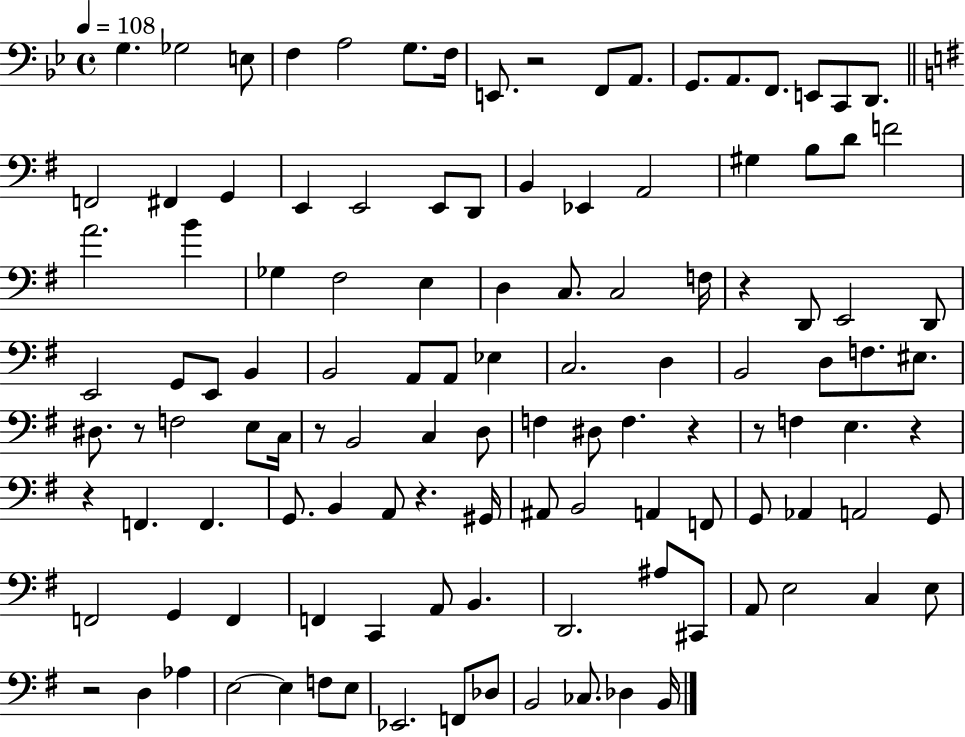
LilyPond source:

{
  \clef bass
  \time 4/4
  \defaultTimeSignature
  \key bes \major
  \tempo 4 = 108
  g4. ges2 e8 | f4 a2 g8. f16 | e,8. r2 f,8 a,8. | g,8. a,8. f,8. e,8 c,8 d,8. | \break \bar "||" \break \key g \major f,2 fis,4 g,4 | e,4 e,2 e,8 d,8 | b,4 ees,4 a,2 | gis4 b8 d'8 f'2 | \break a'2. b'4 | ges4 fis2 e4 | d4 c8. c2 f16 | r4 d,8 e,2 d,8 | \break e,2 g,8 e,8 b,4 | b,2 a,8 a,8 ees4 | c2. d4 | b,2 d8 f8. eis8. | \break dis8. r8 f2 e8 c16 | r8 b,2 c4 d8 | f4 dis8 f4. r4 | r8 f4 e4. r4 | \break r4 f,4. f,4. | g,8. b,4 a,8 r4. gis,16 | ais,8 b,2 a,4 f,8 | g,8 aes,4 a,2 g,8 | \break f,2 g,4 f,4 | f,4 c,4 a,8 b,4. | d,2. ais8 cis,8 | a,8 e2 c4 e8 | \break r2 d4 aes4 | e2~ e4 f8 e8 | ees,2. f,8 des8 | b,2 ces8. des4 b,16 | \break \bar "|."
}